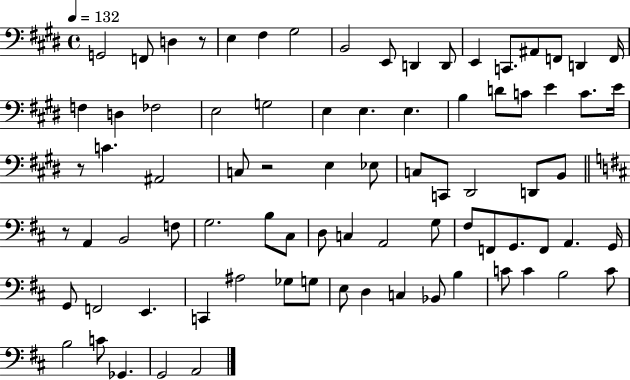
{
  \clef bass
  \time 4/4
  \defaultTimeSignature
  \key e \major
  \tempo 4 = 132
  g,2 f,8 d4 r8 | e4 fis4 gis2 | b,2 e,8 d,4 d,8 | e,4 c,8. ais,8 f,8 d,4 f,16 | \break f4 d4 fes2 | e2 g2 | e4 e4. e4. | b4 d'8 c'8 e'4 c'8. e'16 | \break r8 c'4. ais,2 | c8 r2 e4 ees8 | c8 c,8 dis,2 d,8 b,8 | \bar "||" \break \key b \minor r8 a,4 b,2 f8 | g2. b8 cis8 | d8 c4 a,2 g8 | fis8 f,8 g,8. f,8 a,4. g,16 | \break g,8 f,2 e,4. | c,4 ais2 ges8 g8 | e8 d4 c4 bes,8 b4 | c'8 c'4 b2 c'8 | \break b2 c'8 ges,4. | g,2 a,2 | \bar "|."
}